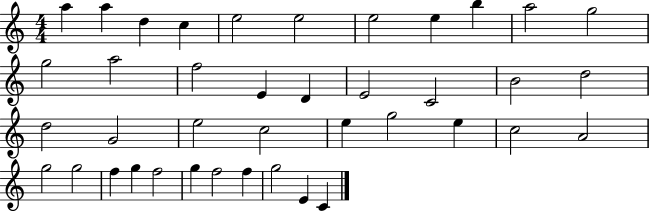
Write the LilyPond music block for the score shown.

{
  \clef treble
  \numericTimeSignature
  \time 4/4
  \key c \major
  a''4 a''4 d''4 c''4 | e''2 e''2 | e''2 e''4 b''4 | a''2 g''2 | \break g''2 a''2 | f''2 e'4 d'4 | e'2 c'2 | b'2 d''2 | \break d''2 g'2 | e''2 c''2 | e''4 g''2 e''4 | c''2 a'2 | \break g''2 g''2 | f''4 g''4 f''2 | g''4 f''2 f''4 | g''2 e'4 c'4 | \break \bar "|."
}